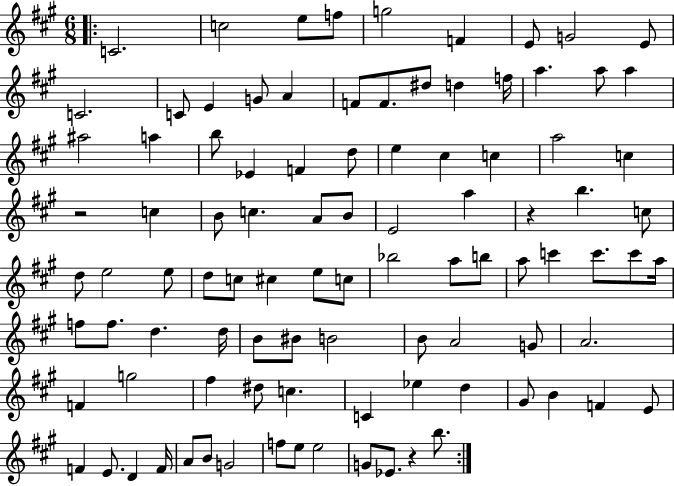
C4/h. C5/h E5/e F5/e G5/h F4/q E4/e G4/h E4/e C4/h. C4/e E4/q G4/e A4/q F4/e F4/e. D#5/e D5/q F5/s A5/q. A5/e A5/q A#5/h A5/q B5/e Eb4/q F4/q D5/e E5/q C#5/q C5/q A5/h C5/q R/h C5/q B4/e C5/q. A4/e B4/e E4/h A5/q R/q B5/q. C5/e D5/e E5/h E5/e D5/e C5/e C#5/q E5/e C5/e Bb5/h A5/e B5/e A5/e C6/q C6/e. C6/e A5/s F5/e F5/e. D5/q. D5/s B4/e B#4/e B4/h B4/e A4/h G4/e A4/h. F4/q G5/h F#5/q D#5/e C5/q. C4/q Eb5/q D5/q G#4/e B4/q F4/q E4/e F4/q E4/e. D4/q F4/s A4/e B4/e G4/h F5/e E5/e E5/h G4/e Eb4/e. R/q B5/e.